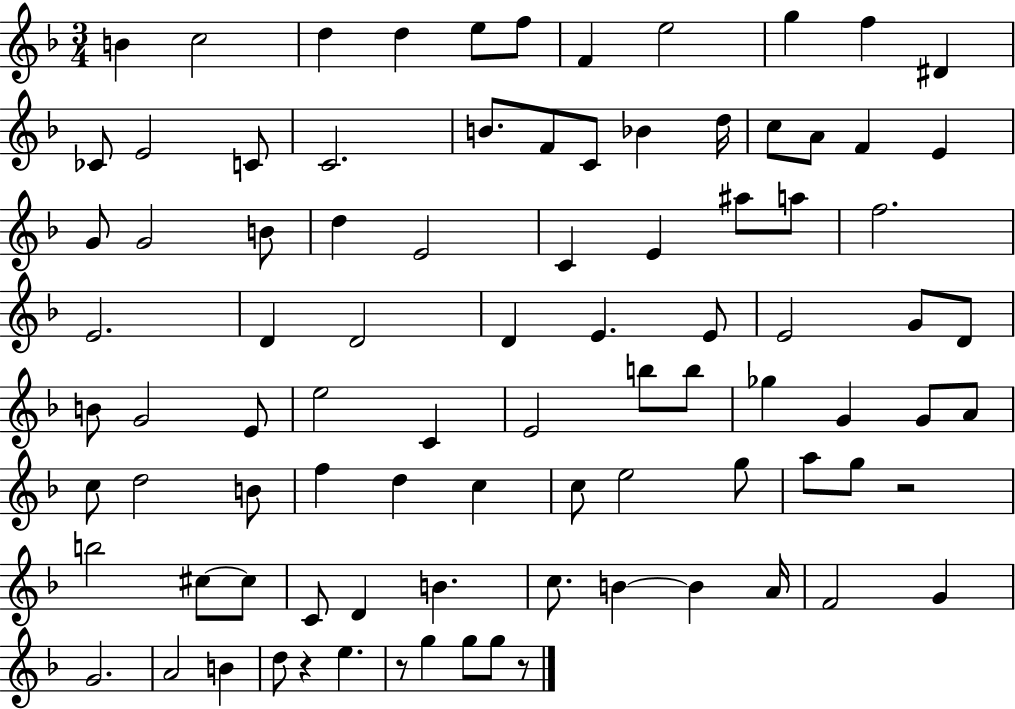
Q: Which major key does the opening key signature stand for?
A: F major